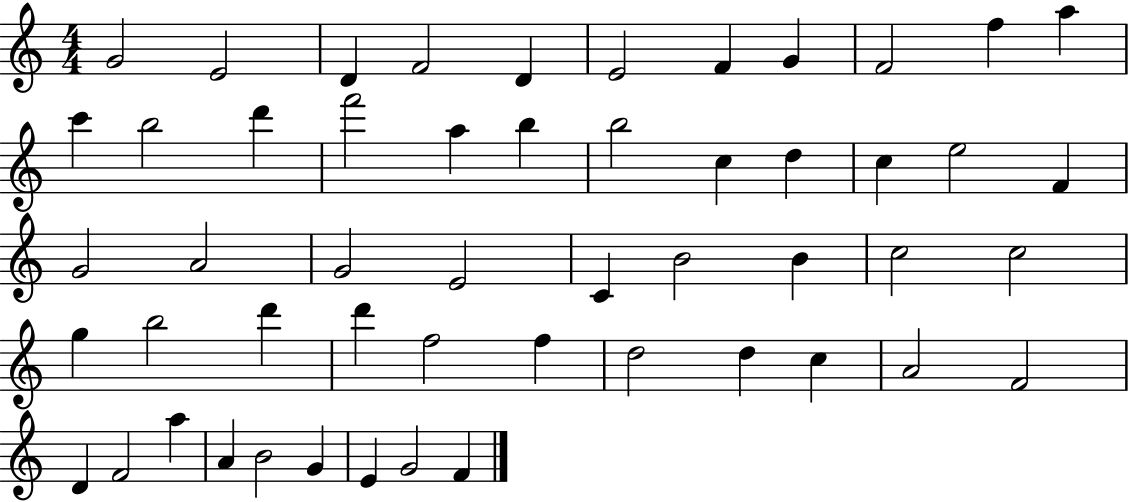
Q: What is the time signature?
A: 4/4